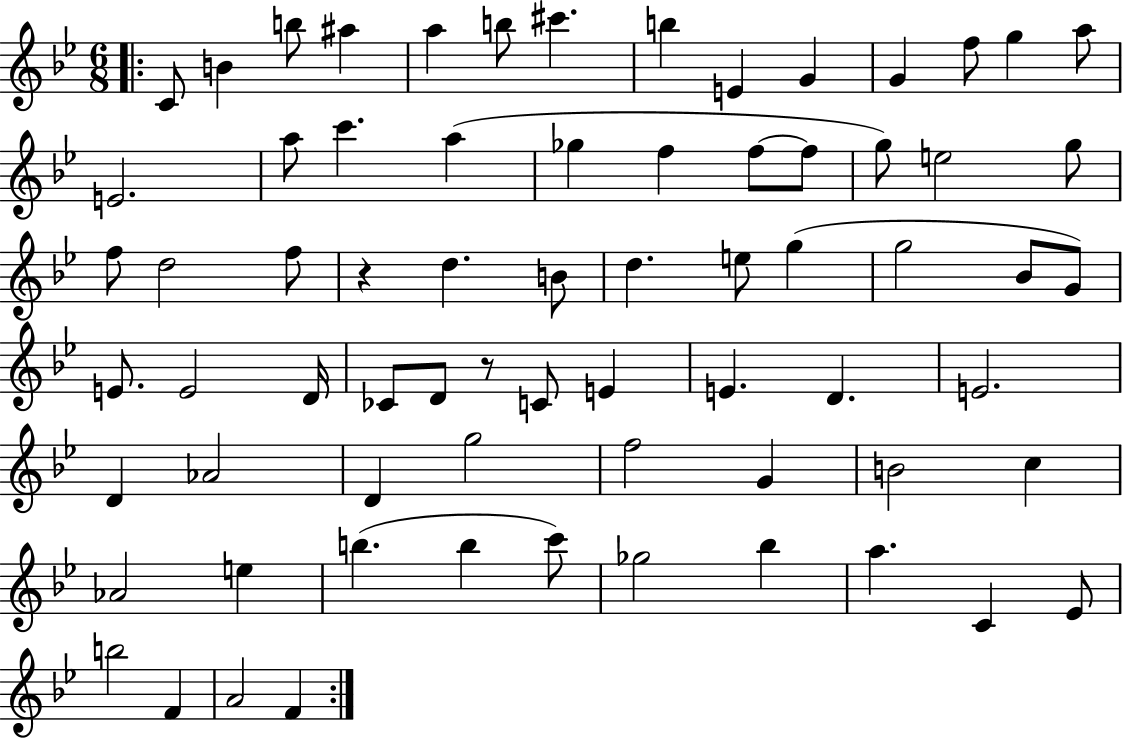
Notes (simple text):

C4/e B4/q B5/e A#5/q A5/q B5/e C#6/q. B5/q E4/q G4/q G4/q F5/e G5/q A5/e E4/h. A5/e C6/q. A5/q Gb5/q F5/q F5/e F5/e G5/e E5/h G5/e F5/e D5/h F5/e R/q D5/q. B4/e D5/q. E5/e G5/q G5/h Bb4/e G4/e E4/e. E4/h D4/s Cb4/e D4/e R/e C4/e E4/q E4/q. D4/q. E4/h. D4/q Ab4/h D4/q G5/h F5/h G4/q B4/h C5/q Ab4/h E5/q B5/q. B5/q C6/e Gb5/h Bb5/q A5/q. C4/q Eb4/e B5/h F4/q A4/h F4/q